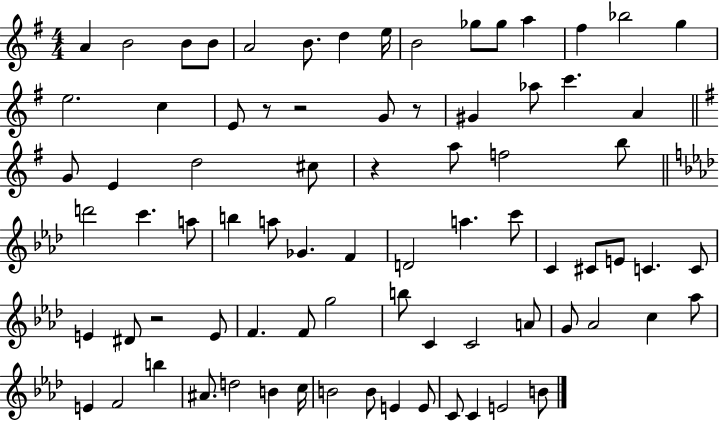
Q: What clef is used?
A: treble